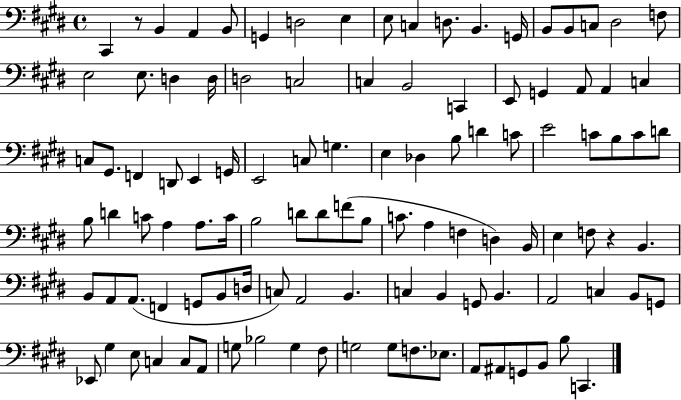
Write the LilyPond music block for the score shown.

{
  \clef bass
  \time 4/4
  \defaultTimeSignature
  \key e \major
  cis,4 r8 b,4 a,4 b,8 | g,4 d2 e4 | e8 c4 d8. b,4. g,16 | b,8 b,8 c8 dis2 f8 | \break e2 e8. d4 d16 | d2 c2 | c4 b,2 c,4 | e,8 g,4 a,8 a,4 c4 | \break c8 gis,8. f,4 d,8 e,4 g,16 | e,2 c8 g4. | e4 des4 b8 d'4 c'8 | e'2 c'8 b8 c'8 d'8 | \break b8 d'4 c'8 a4 a8. c'16 | b2 d'8 d'8 f'8( b8 | c'8. a4 f4 d4) b,16 | e4 f8 r4 b,4. | \break b,8 a,8 a,8.( f,4 g,8 b,8 d16 | c8) a,2 b,4. | c4 b,4 g,8 b,4. | a,2 c4 b,8 g,8 | \break ees,8 gis4 e8 c4 c8 a,8 | g8 bes2 g4 fis8 | g2 g8 f8. ees8. | a,8 ais,8 g,8 b,8 b8 c,4. | \break \bar "|."
}